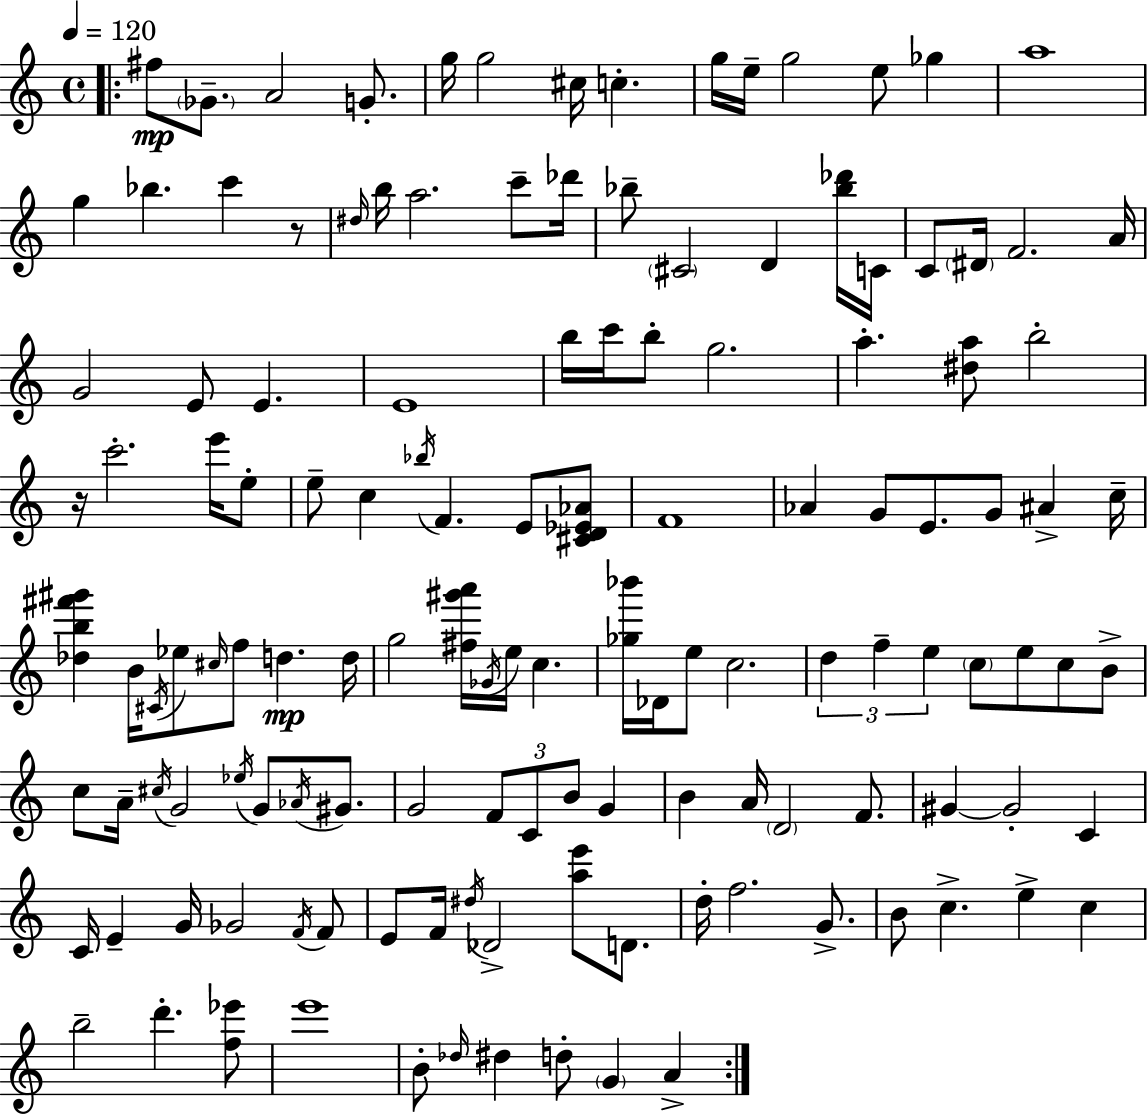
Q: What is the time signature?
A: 4/4